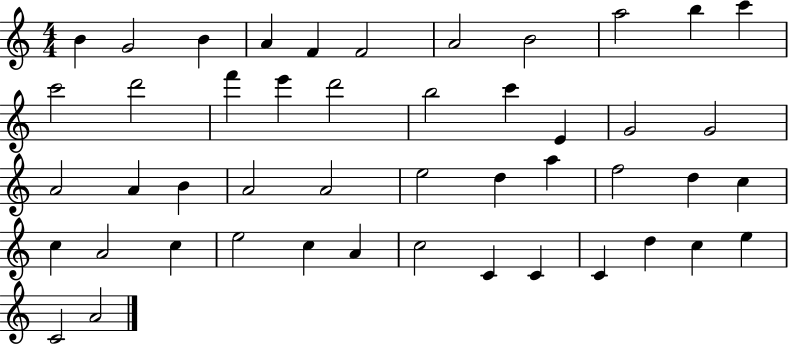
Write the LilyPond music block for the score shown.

{
  \clef treble
  \numericTimeSignature
  \time 4/4
  \key c \major
  b'4 g'2 b'4 | a'4 f'4 f'2 | a'2 b'2 | a''2 b''4 c'''4 | \break c'''2 d'''2 | f'''4 e'''4 d'''2 | b''2 c'''4 e'4 | g'2 g'2 | \break a'2 a'4 b'4 | a'2 a'2 | e''2 d''4 a''4 | f''2 d''4 c''4 | \break c''4 a'2 c''4 | e''2 c''4 a'4 | c''2 c'4 c'4 | c'4 d''4 c''4 e''4 | \break c'2 a'2 | \bar "|."
}